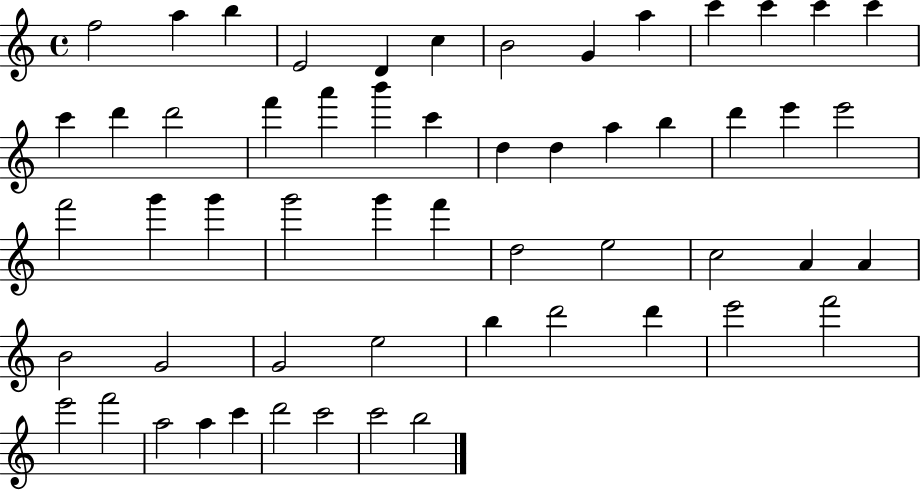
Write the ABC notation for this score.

X:1
T:
M:C
L:1/8
K:C
f4 a2 b2 | E4 D2 c2 | B4 G2 a2 | c'2 c'2 c'2 c'2 |
c'2 d'2 d'4 | f'2 a'2 b'2 c'2 | d2 d2 a2 b2 | d'2 e'2 e'4 |
f'4 g'2 g'2 | g'4 g'2 f'2 | d4 e4 | c4 A2 A2 |
B4 G4 | G4 e4 | b2 d'4 d'2 | e'4 f'4 |
e'4 f'4 | a4 a2 c'2 | d'4 c'4 | c'4 b4 |]